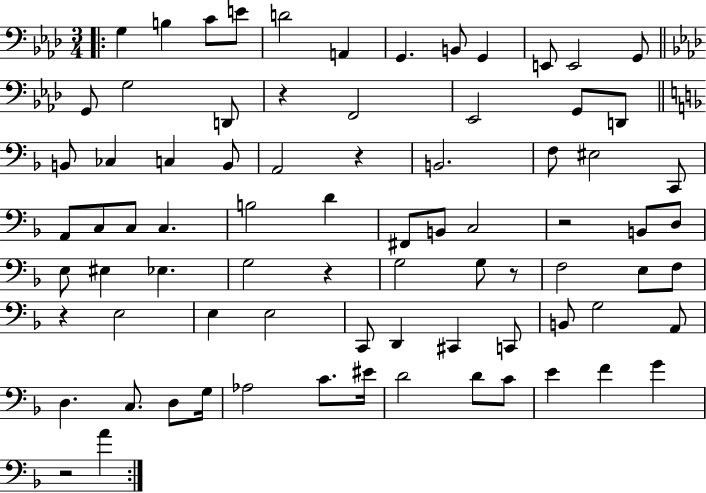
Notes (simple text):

G3/q B3/q C4/e E4/e D4/h A2/q G2/q. B2/e G2/q E2/e E2/h G2/e G2/e G3/h D2/e R/q F2/h Eb2/h G2/e D2/e B2/e Cb3/q C3/q B2/e A2/h R/q B2/h. F3/e E#3/h C2/e A2/e C3/e C3/e C3/q. B3/h D4/q F#2/e B2/e C3/h R/h B2/e D3/e E3/e E#3/q Eb3/q. G3/h R/q G3/h G3/e R/e F3/h E3/e F3/e R/q E3/h E3/q E3/h C2/e D2/q C#2/q C2/e B2/e G3/h A2/e D3/q. C3/e. D3/e G3/s Ab3/h C4/e. E#4/s D4/h D4/e C4/e E4/q F4/q G4/q R/h A4/q